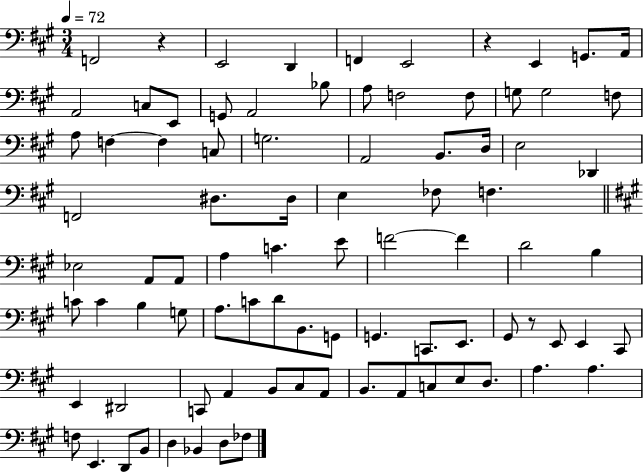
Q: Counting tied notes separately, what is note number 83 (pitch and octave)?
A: D3